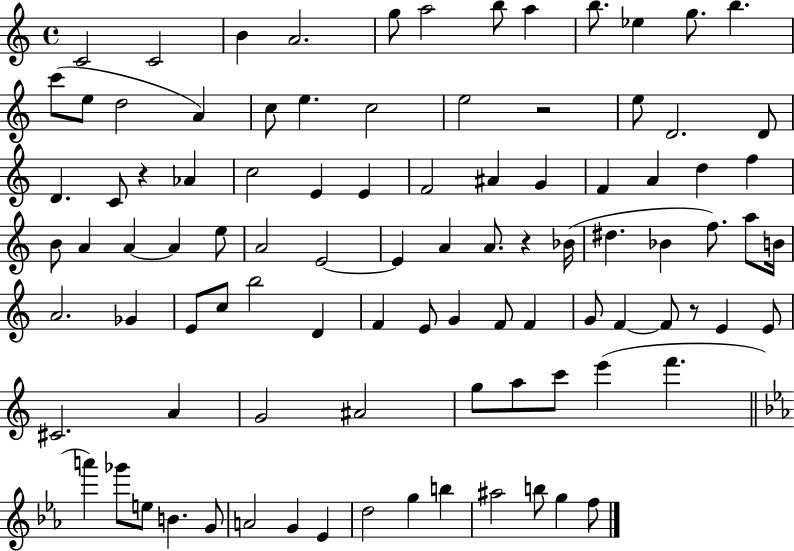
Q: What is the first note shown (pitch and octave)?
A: C4